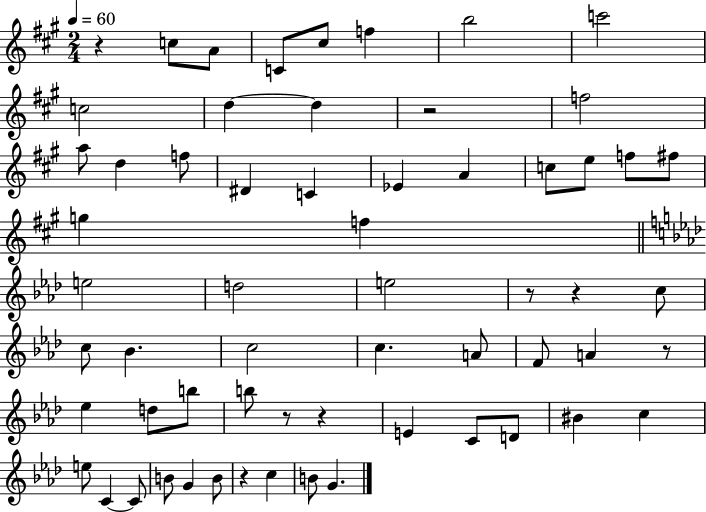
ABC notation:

X:1
T:
M:2/4
L:1/8
Q:1/4=60
K:A
z2 =c A | =C ^c =f2 | b4 | =c'4 |
=c4 | d2- d2 | z4 | =f4 |
a d2 =f | ^D2 =C2 | _E2 A2 | =c e =f ^f |
=g2 =f2 ||
K:Ab
=e4 | =d4 | =e4 | z z2 c |
c B3 | c4 | c3 =A | F =A2 z |
e2 =d =b | =b z z2 | =E2 C =D | ^B2 c2 |
=e C2- C | =B G2 =B | z2 c2 | =B G3 |]